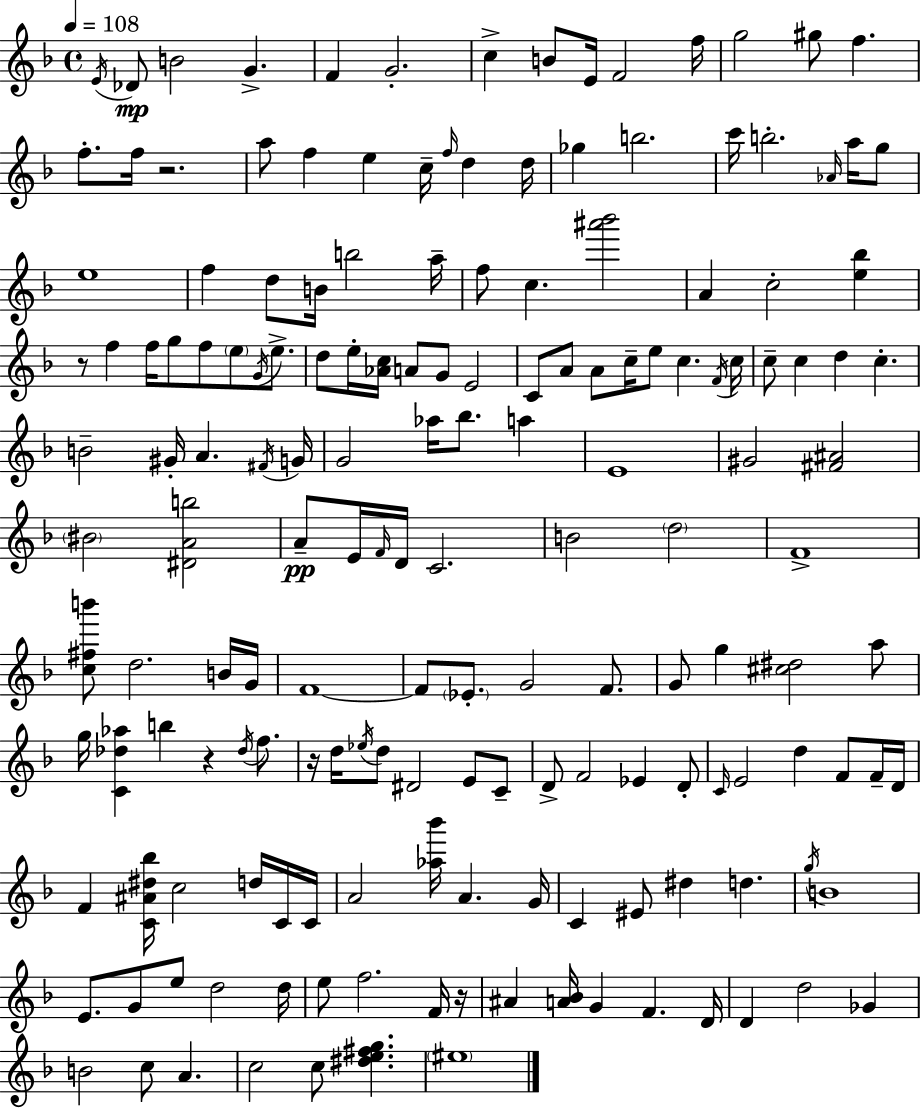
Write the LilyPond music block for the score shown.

{
  \clef treble
  \time 4/4
  \defaultTimeSignature
  \key d \minor
  \tempo 4 = 108
  \acciaccatura { e'16 }\mp des'8 b'2 g'4.-> | f'4 g'2.-. | c''4-> b'8 e'16 f'2 f''16 | g''2 gis''8 f''4. | \break f''8.-. f''16 r2. | a''8 f''4 e''4 c''16-- \grace { f''16 } d''4 d''16 | ges''4 b''2. | c'''16 b''2.-. \grace { aes'16 } a''16 g''8 | \break e''1 | f''4 d''8 b'16 b''2 a''16-- | f''8 c''4. <ais''' bes'''>2 | a'4 c''2-. <e'' bes''>4 | \break r8 f''4 f''16 g''8 f''8 \parenthesize e''8 \acciaccatura { g'16 } e''8.-> | d''8 e''16-. <aes' c''>16 a'8 g'8 e'2 | c'8 a'8 a'8 c''16-- e''8 c''4. \acciaccatura { f'16 } c''16 | c''8-- c''4 d''4 c''4.-. | \break b'2-- gis'16-. a'4. \acciaccatura { fis'16 } g'16 | g'2 aes''16 bes''8. a''4 | e'1 | gis'2 <fis' ais'>2 | \break \parenthesize bis'2 <dis' a' b''>2 | a'8--\pp e'16 \grace { f'16 } d'16 c'2. | b'2 \parenthesize d''2 | f'1-> | \break <c'' fis'' b'''>8 d''2. b'16 g'16 | f'1~ | f'8 \parenthesize ees'8.-. g'2 f'8. | g'8 g''4 <cis'' dis''>2 a''8 | \break g''16 <c' des'' aes''>4 b''4 r4 \acciaccatura { des''16 } f''8. | r16 d''16 \acciaccatura { ees''16 } d''8 dis'2 e'8 c'8-- | d'8-> f'2 ees'4 d'8-. | \grace { c'16 } e'2 d''4 f'8 f'16-- d'16 | \break f'4 <c' ais' dis'' bes''>16 c''2 d''16 c'16 c'16 | a'2 <aes'' bes'''>16 a'4. g'16 | c'4 eis'8 dis''4 d''4. | \acciaccatura { g''16 } b'1 | \break e'8. g'8 e''8 d''2 d''16 | e''8 f''2. f'16 r16 | ais'4 <a' bes'>16 g'4 f'4. d'16 | d'4 d''2 ges'4 | \break b'2 c''8 a'4. | c''2 c''8 <dis'' e'' fis'' g''>4. | \parenthesize eis''1 | \bar "|."
}